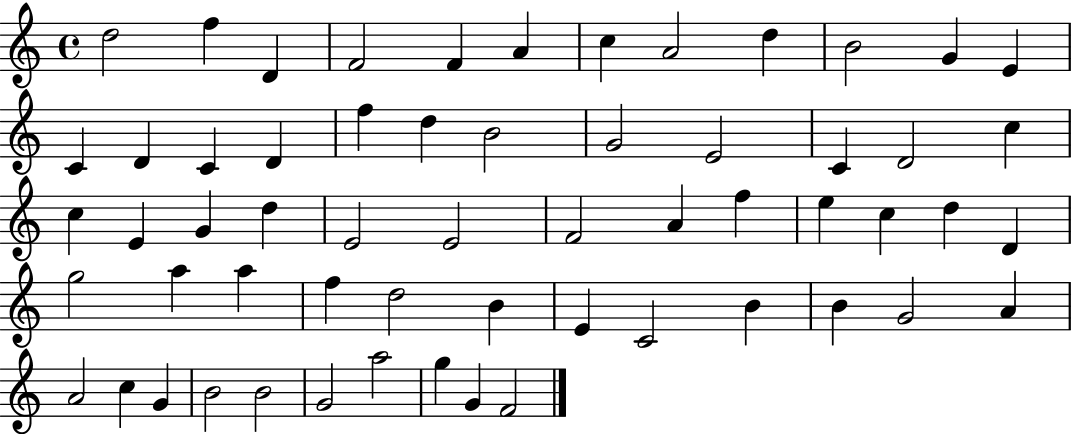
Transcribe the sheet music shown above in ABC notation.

X:1
T:
M:C
L:1/8
K:C
d4 f2 D2 | F4 F2 A2 | c2 A4 d2 | B4 G2 E2 |
C2 D2 C2 D2 | f2 d2 B4 | G4 E4 | C2 D4 c2 |
c2 E2 G2 d2 | E4 E4 | F4 A2 f2 | e2 c2 d2 D2 |
g4 a2 a2 | f2 d4 B2 | E2 C4 B2 | B2 G4 A2 |
A4 c2 G2 | B4 B4 | G4 a4 | g2 G2 F4 |]